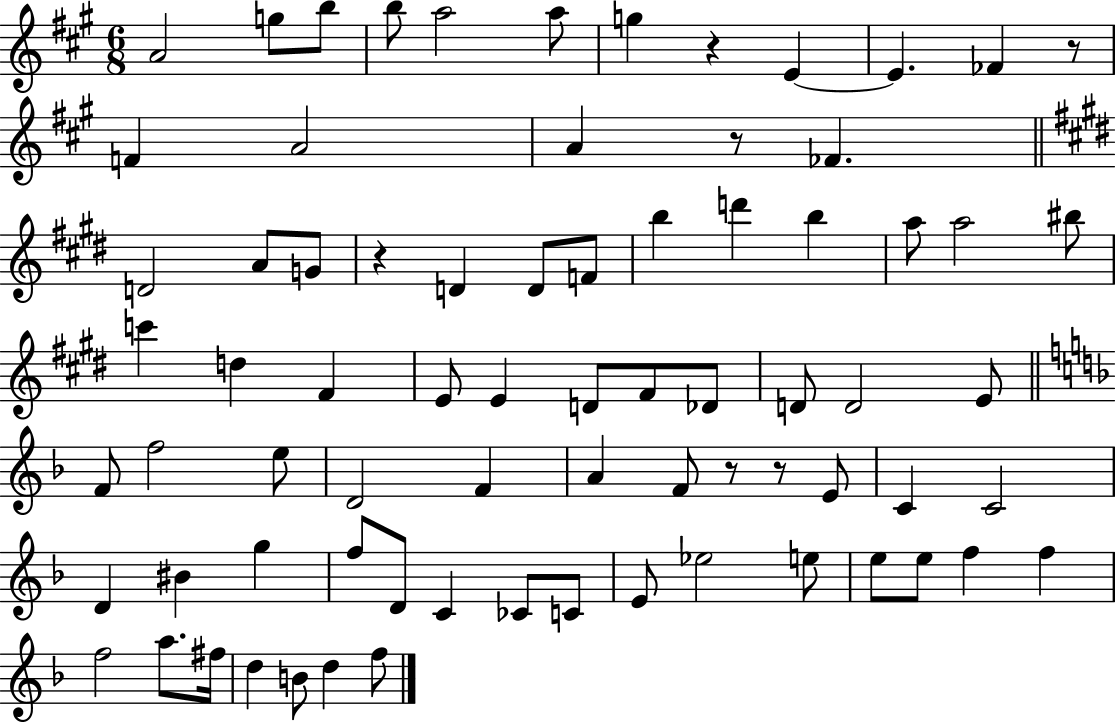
X:1
T:
M:6/8
L:1/8
K:A
A4 =g b | b a4 a | =g2 z2 E2- | E3 _F2 z |
=F2 A4 | A2 z _F3 ||
K:E
=D4 A =G | z2 =D2 =D =F | b2 =d'2 b2 | a a4 ^b |
=c'2 =d2 F2 | E E2 =D F _D | =D =D4 E ||
K:Dm
F f4 e | D4 F2 | A2 F z z E | C2 C4 |
D2 ^B2 g2 | f D C2 _C =C | E _e4 =e | e e f2 f2 |
f4 a3/2 ^f/2 | d2 =B d2 f |]